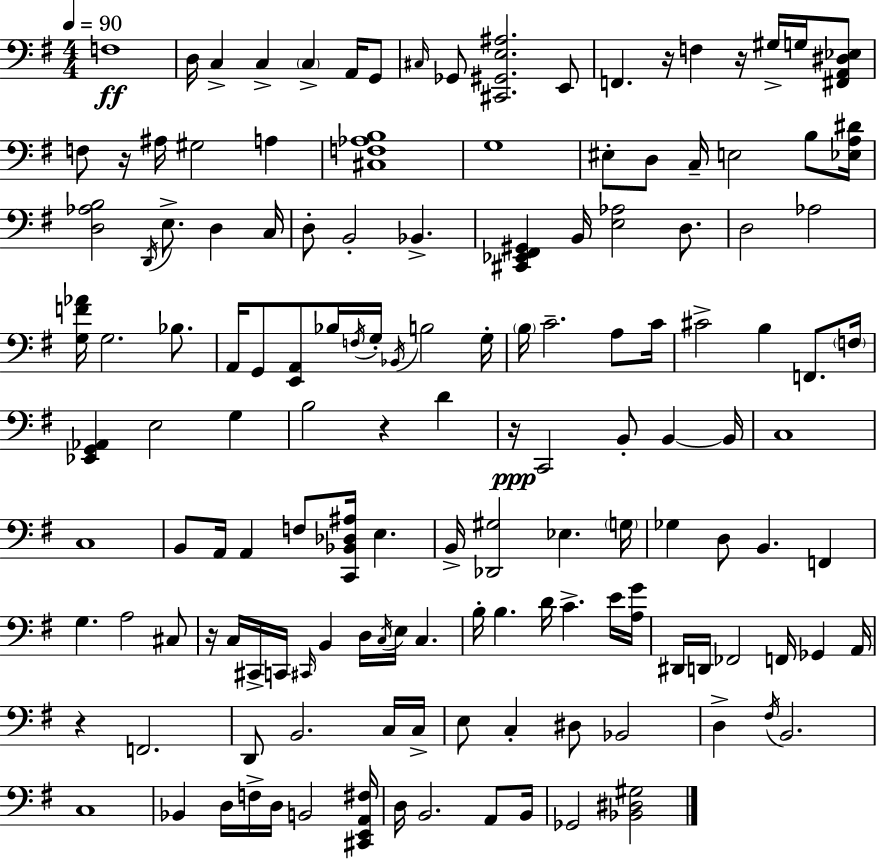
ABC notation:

X:1
T:
M:4/4
L:1/8
Q:1/4=90
K:Em clef=bass
!ff!=F,8 | D,/2 !accent!C,2 !accent!C,2 !accent!C,2 A,,/2 G,, | {^C,/2} _G,, [^C,,^G,,E,^A,]6 E,, | =F,,3 z/2 =F,2 z/2 !accent!^G,/2 =G,/2 [^F,,A,,^D,_E,] |
=F, z/2 ^A,/2 ^G,4 =A,2 | [^C,=F,_A,B,]8 | G,8 | .^E, D, !tenuto!C,/2 =E,4 B, [_E,A,^D]/2 |
[D,_A,B,]4 {/D,,/2} !accent!E,3/2 D,2 C,/2 | .D, .B,,4 !accent!_B,,3 | [^C,,_E,,F,,^G,,]2 B,,/2 [=E,_A,]4 D,3/2 | D,4 _A,4 |
[G,=F_A]/2 G,6 _B,3/2 | A,,/2 G,, [E,,A,,] _B,/2 {/=F,/2} .G,/2 {/_B,,/2} =B,4 .G,/2 | B,/2 !tenuto!C6 A, C/2 | !accent!^C4 B,2 =F,,3/2 =F,/2 |
[_E,,G,,_A,,]2 =E,4 G,2 | B,4 z2 D2 | !ppp!z/2 C,,4 .B,, B,,2- B,,/2 | C,8 |
C,8 | B,, A,,/2 A,,2 =F, [C,,_B,,_D,^A,]/2 E,3 | !accent!B,,/2 [_D,,^G,]4 _E,3 =G,/2 | _G,2 D, B,,3 =F,,2 |
G,3 A,4 ^C, | z/2 C,/2 !accent!^C,,/2 =C,,/2 {^C,,/2} B,,2 D,/2 {/=C,/2} E,/2 =C,3 | .B,/2 B,3 D/2 !accent!C3 E/2 [A,G]/2 | ^D,,/2 =D,,/2 _F,,4 =F,,/2 _G,,2 A,,/2 |
z2 =F,,6 | D,, B,,6 C,/2 !accent!C,/2 | E, .C,2 ^D, _B,,4 | !accent!D,2 {/F,/2} B,,6 |
C,8 | _B,,2 D,/2 !accent!=F,/2 D,/2 =B,,4 [^C,,E,,A,,^F,]/2 | D,/2 B,,6 A,, B,,/2 | _G,,4 [_B,,^D,^G,]4 |]